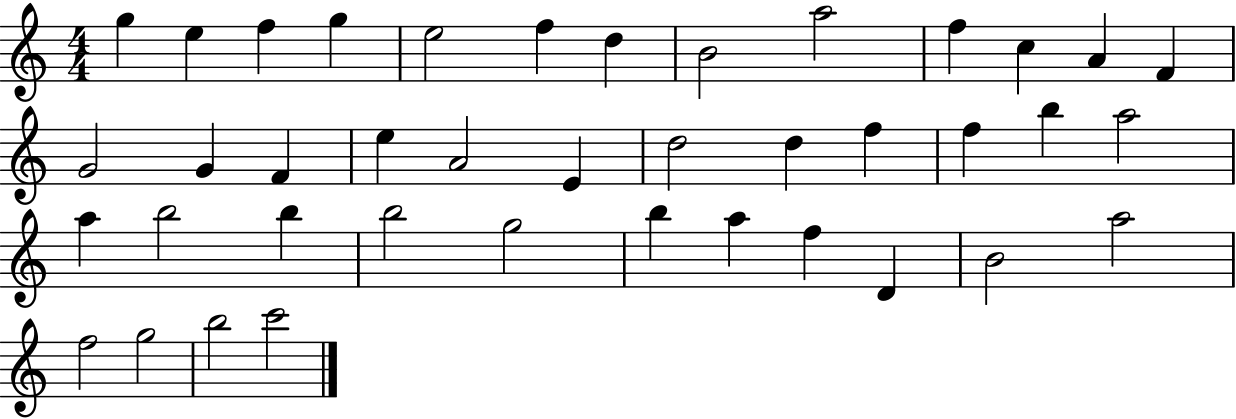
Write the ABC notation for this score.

X:1
T:
M:4/4
L:1/8
K:C
g2 e2 f2 g2 | e4 f2 d2 | B4 a4 | f2 c2 A2 F2 |
G4 G2 F2 | e2 A4 E2 | d4 d2 f2 | f2 b2 a4 |
a2 b4 b2 | b4 g4 | b2 a2 f2 D2 | B4 a4 |
f4 g4 | b4 c'4 |]